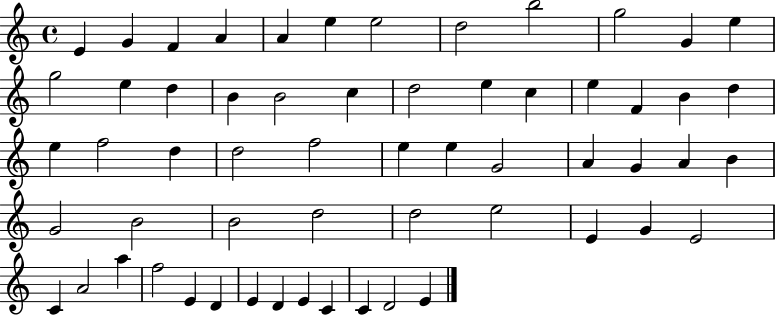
{
  \clef treble
  \time 4/4
  \defaultTimeSignature
  \key c \major
  e'4 g'4 f'4 a'4 | a'4 e''4 e''2 | d''2 b''2 | g''2 g'4 e''4 | \break g''2 e''4 d''4 | b'4 b'2 c''4 | d''2 e''4 c''4 | e''4 f'4 b'4 d''4 | \break e''4 f''2 d''4 | d''2 f''2 | e''4 e''4 g'2 | a'4 g'4 a'4 b'4 | \break g'2 b'2 | b'2 d''2 | d''2 e''2 | e'4 g'4 e'2 | \break c'4 a'2 a''4 | f''2 e'4 d'4 | e'4 d'4 e'4 c'4 | c'4 d'2 e'4 | \break \bar "|."
}